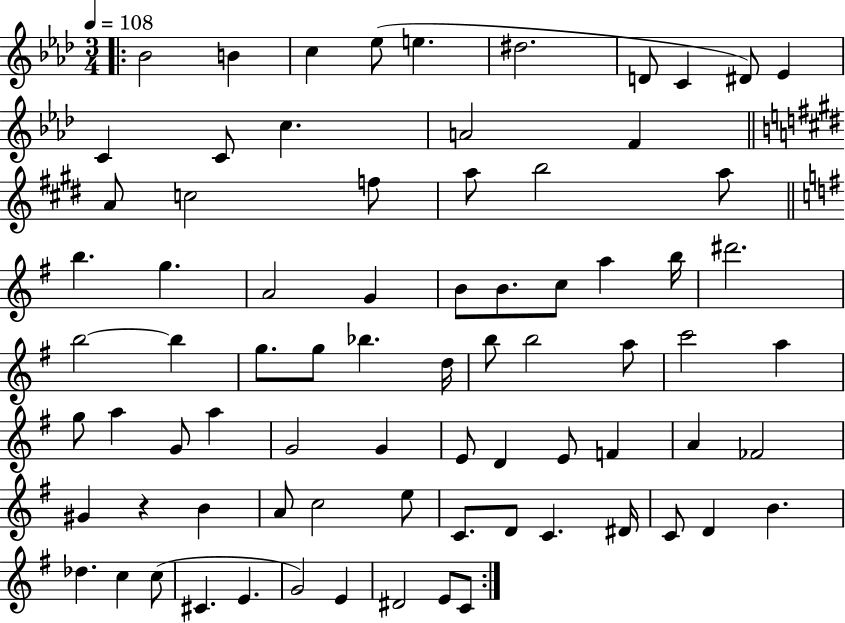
Bb4/h B4/q C5/q Eb5/e E5/q. D#5/h. D4/e C4/q D#4/e Eb4/q C4/q C4/e C5/q. A4/h F4/q A4/e C5/h F5/e A5/e B5/h A5/e B5/q. G5/q. A4/h G4/q B4/e B4/e. C5/e A5/q B5/s D#6/h. B5/h B5/q G5/e. G5/e Bb5/q. D5/s B5/e B5/h A5/e C6/h A5/q G5/e A5/q G4/e A5/q G4/h G4/q E4/e D4/q E4/e F4/q A4/q Fb4/h G#4/q R/q B4/q A4/e C5/h E5/e C4/e. D4/e C4/q. D#4/s C4/e D4/q B4/q. Db5/q. C5/q C5/e C#4/q. E4/q. G4/h E4/q D#4/h E4/e C4/e